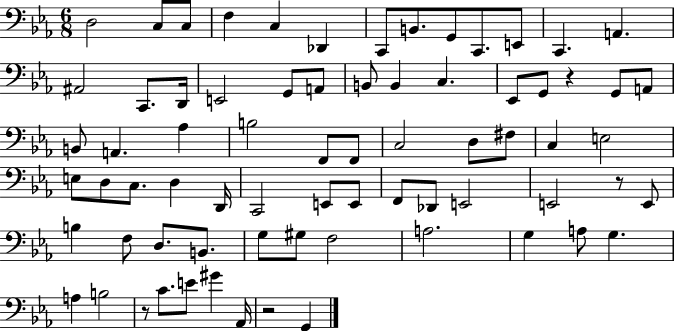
{
  \clef bass
  \numericTimeSignature
  \time 6/8
  \key ees \major
  d2 c8 c8 | f4 c4 des,4 | c,8 b,8. g,8 c,8. e,8 | c,4. a,4. | \break ais,2 c,8. d,16 | e,2 g,8 a,8 | b,8 b,4 c4. | ees,8 g,8 r4 g,8 a,8 | \break b,8 a,4. aes4 | b2 f,8 f,8 | c2 d8 fis8 | c4 e2 | \break e8 d8 c8. d4 d,16 | c,2 e,8 e,8 | f,8 des,8 e,2 | e,2 r8 e,8 | \break b4 f8 d8. b,8. | g8 gis8 f2 | a2. | g4 a8 g4. | \break a4 b2 | r8 c'8. e'8 gis'4 aes,16 | r2 g,4 | \bar "|."
}